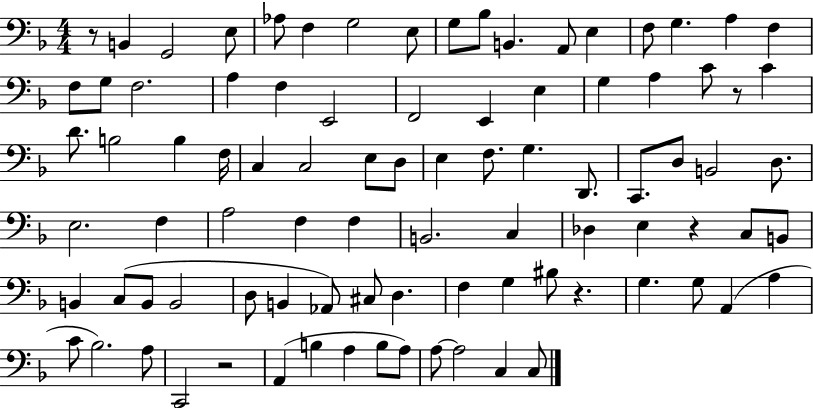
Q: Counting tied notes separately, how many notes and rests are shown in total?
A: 90